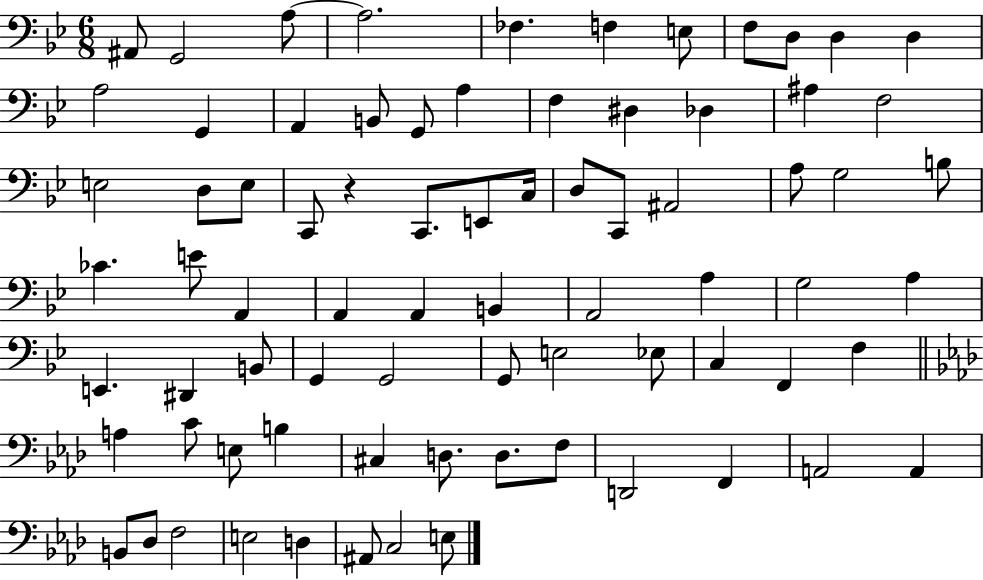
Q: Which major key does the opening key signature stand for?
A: Bb major